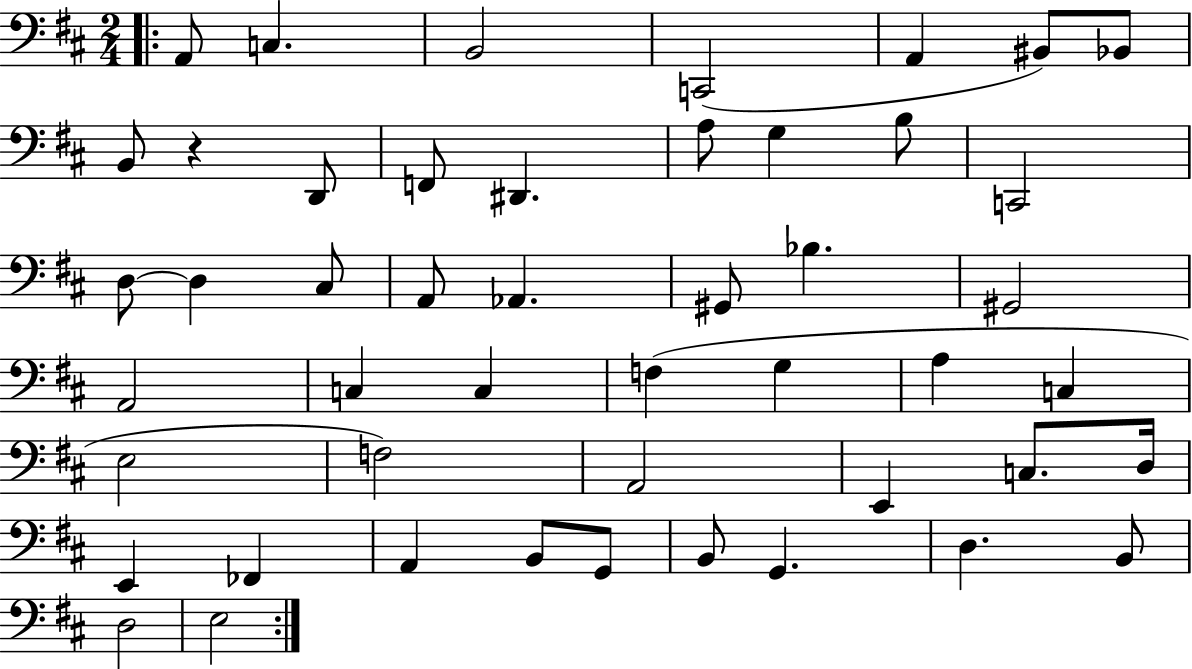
{
  \clef bass
  \numericTimeSignature
  \time 2/4
  \key d \major
  \repeat volta 2 { \bar ".|:" a,8 c4. | b,2 | c,2( | a,4 bis,8) bes,8 | \break b,8 r4 d,8 | f,8 dis,4. | a8 g4 b8 | c,2 | \break d8~ d4 cis8 | a,8 aes,4. | gis,8 bes4. | gis,2 | \break a,2 | c4 c4 | f4( g4 | a4 c4 | \break e2 | f2) | a,2 | e,4 c8. d16 | \break e,4 fes,4 | a,4 b,8 g,8 | b,8 g,4. | d4. b,8 | \break d2 | e2 | }
}